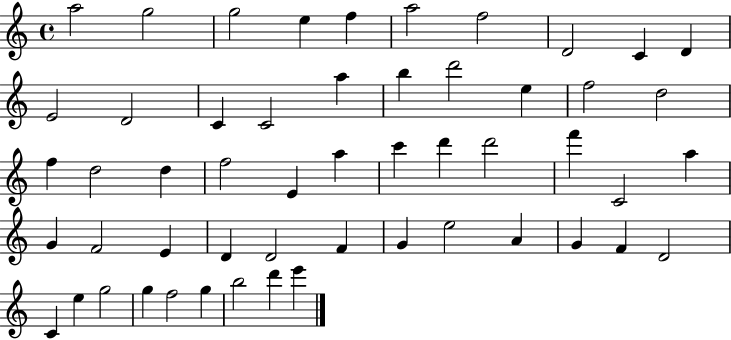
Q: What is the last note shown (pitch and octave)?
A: E6